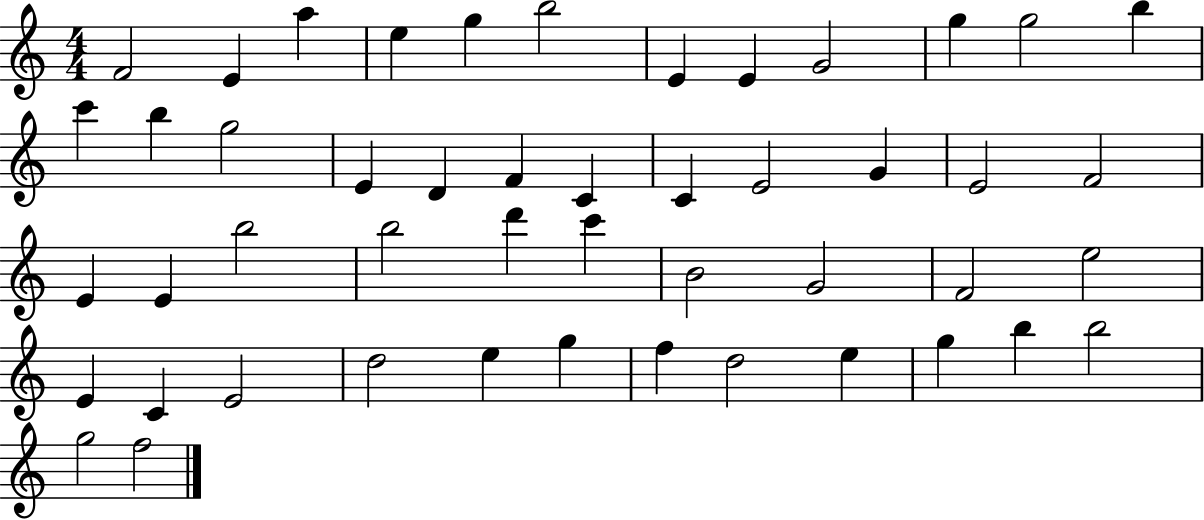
X:1
T:
M:4/4
L:1/8
K:C
F4 E2 a2 | e2 g2 b4 | E2 E2 G4 | g2 g4 b2 |
c'2 b2 g4 | E2 D2 F2 C2 | C2 E4 G2 | E4 F4 |
E2 E2 b4 | b4 d'2 c'2 | B4 G4 | F4 e4 |
E2 C2 E4 | d4 e2 g2 | f2 d4 e2 | g2 b2 b4 |
g4 f4 |]